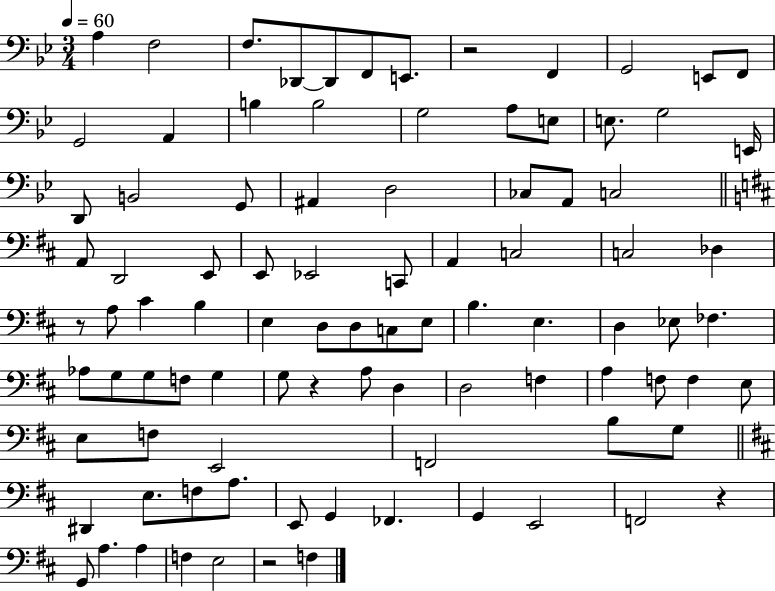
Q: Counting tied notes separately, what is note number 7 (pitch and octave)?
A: E2